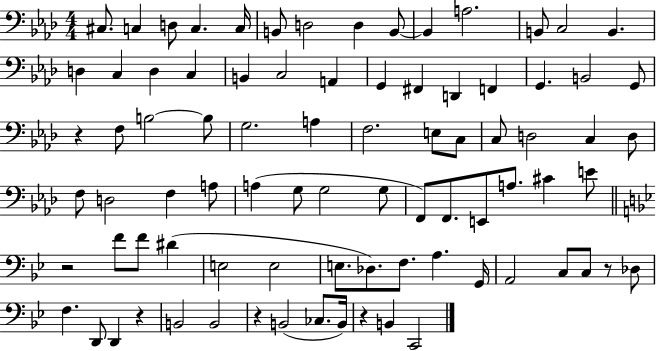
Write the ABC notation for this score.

X:1
T:
M:4/4
L:1/8
K:Ab clef=bass
^C,3/2 =C,2 =D, =C,3 =C,/2 | =B,, =D,4 =D,2 =B,,- | =B,,2 =A,6 | =B,, C,4 =B,,3 |
=D,2 C,2 =D,2 C,2 | =B,,2 C,4 =A,,2 | G,,2 ^F,,2 =D,,2 =F,,2 | G,,3 =B,,4 G,, |
z2 F, =B,4- =B, | G,6 =A,2 | F,6 =E, C, | C, =D,4 C,2 =D, |
F, =D,4 F,2 =A, | (=A,2 G, G,4 G, | F,,) F,,3/2 =E,, =A,3/2 ^C2 =E ||
K:Bb clef=bass
z4 F F (^D2 | =E,4 =E,4 | =E,3/2 _D,3/2) F,3/2 A,3 G,,/2 | A,,4 C, C, z _D, |
F,3 D,, D,,2 z2 | =B,,4 =B,,4 | z2 (=B,,4 _C,3/2 =B,,/2) | z2 =B,,2 C,,4 |]